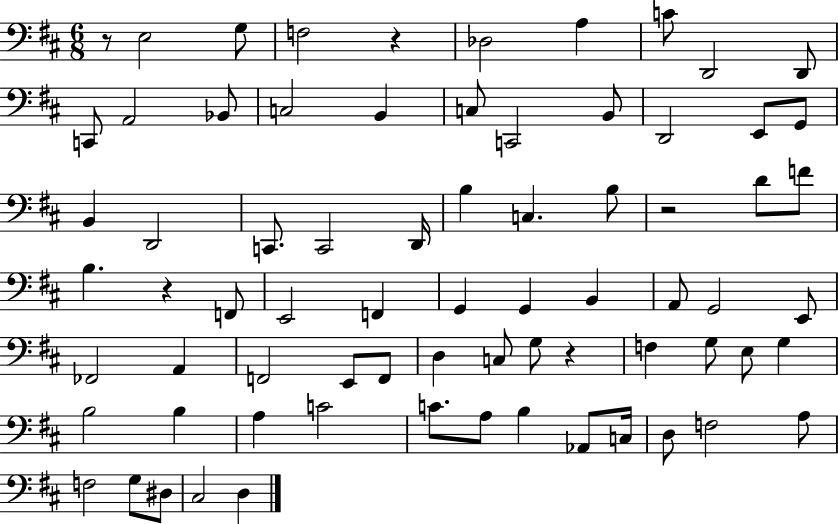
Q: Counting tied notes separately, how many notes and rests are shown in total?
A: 73